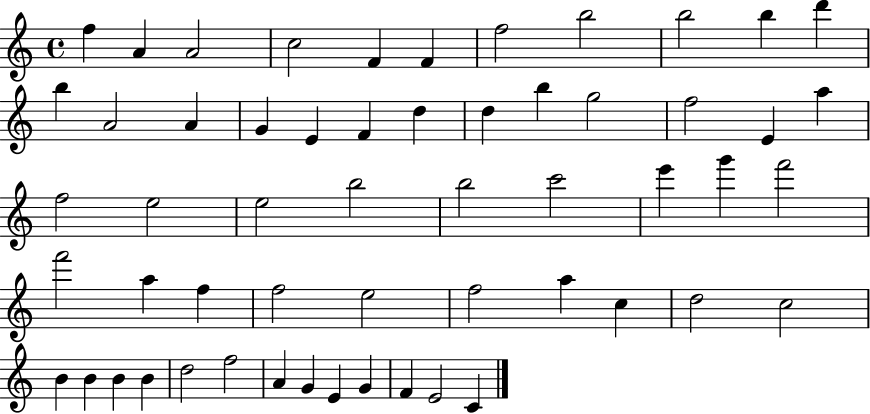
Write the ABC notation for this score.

X:1
T:
M:C
L:1/8
K:C
f2 A2 A4 | c4 F2 F2 | f4 b4 | b4 b2 d'2 |
b2 A4 A2 | G2 E2 F2 d2 | d2 b2 g4 | f4 E2 a2 |
f4 e4 | e4 b4 | b4 c'4 | e'2 g'2 f'4 |
f'4 a2 f2 | f4 e4 | f4 a2 c2 | d4 c4 |
B2 B2 B2 B2 | d4 f4 | A2 G2 E2 G2 | F2 E4 C2 |]